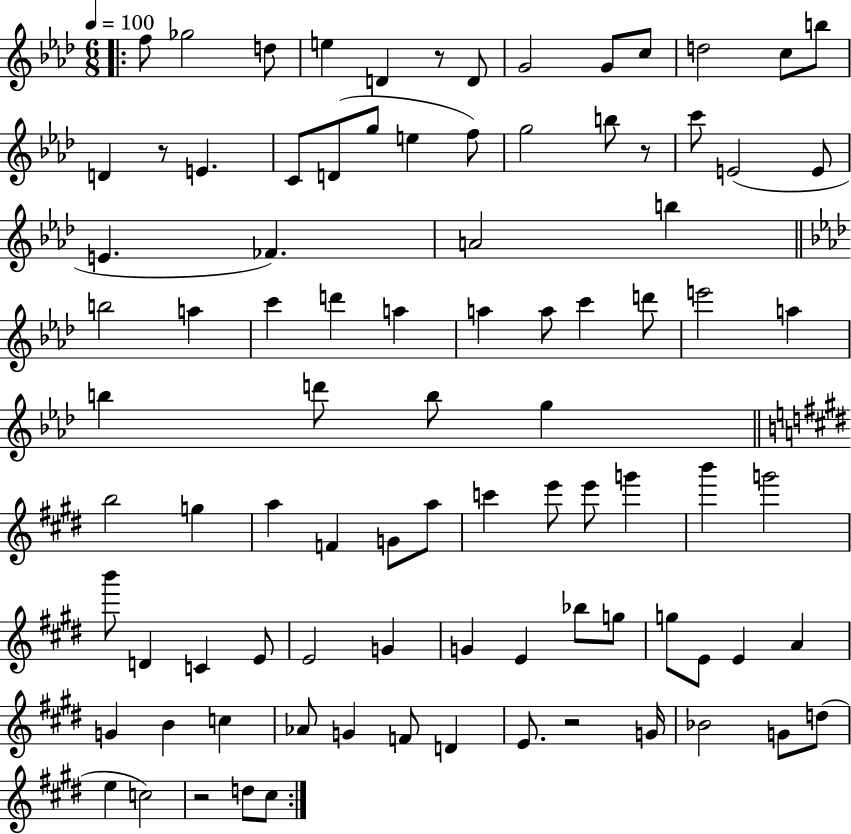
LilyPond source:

{
  \clef treble
  \numericTimeSignature
  \time 6/8
  \key aes \major
  \tempo 4 = 100
  \repeat volta 2 { \bar ".|:" f''8 ges''2 d''8 | e''4 d'4 r8 d'8 | g'2 g'8 c''8 | d''2 c''8 b''8 | \break d'4 r8 e'4. | c'8 d'8( g''8 e''4 f''8) | g''2 b''8 r8 | c'''8 e'2( e'8 | \break e'4. fes'4.) | a'2 b''4 | \bar "||" \break \key aes \major b''2 a''4 | c'''4 d'''4 a''4 | a''4 a''8 c'''4 d'''8 | e'''2 a''4 | \break b''4 d'''8 b''8 g''4 | \bar "||" \break \key e \major b''2 g''4 | a''4 f'4 g'8 a''8 | c'''4 e'''8 e'''8 g'''4 | b'''4 g'''2 | \break b'''8 d'4 c'4 e'8 | e'2 g'4 | g'4 e'4 bes''8 g''8 | g''8 e'8 e'4 a'4 | \break g'4 b'4 c''4 | aes'8 g'4 f'8 d'4 | e'8. r2 g'16 | bes'2 g'8 d''8( | \break e''4 c''2) | r2 d''8 cis''8 | }
}